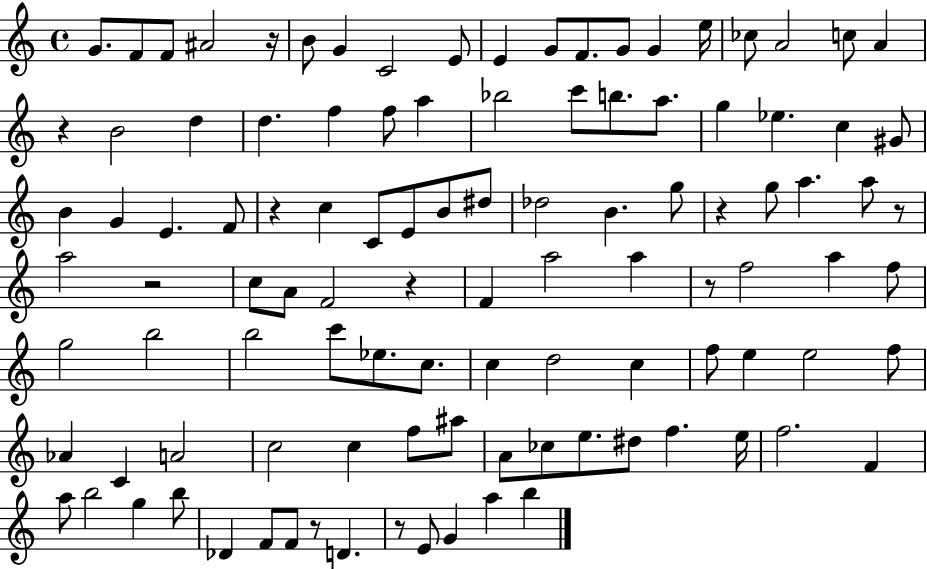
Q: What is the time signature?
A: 4/4